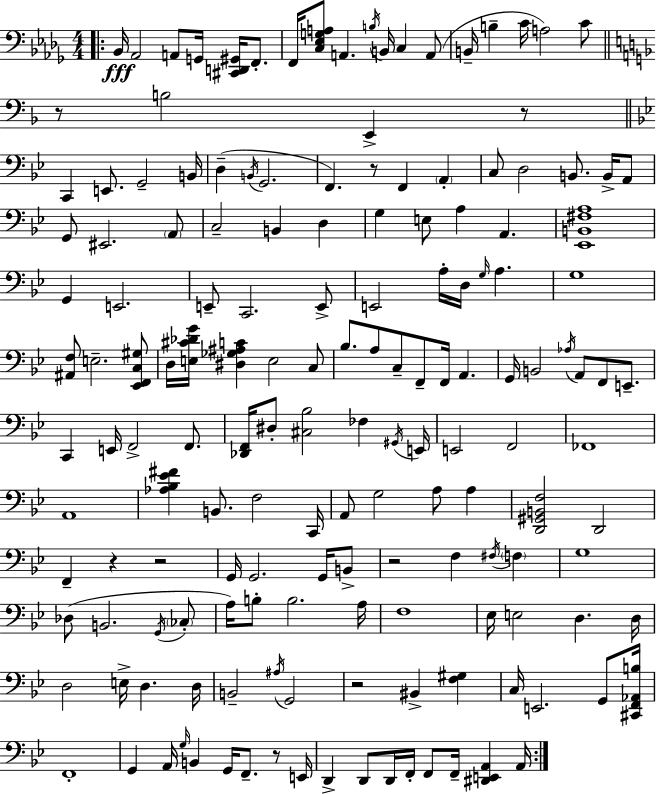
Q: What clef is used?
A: bass